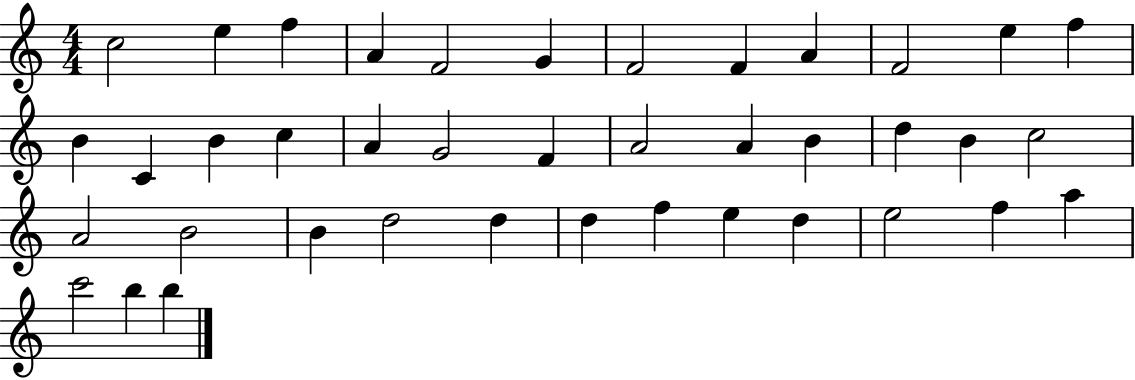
C5/h E5/q F5/q A4/q F4/h G4/q F4/h F4/q A4/q F4/h E5/q F5/q B4/q C4/q B4/q C5/q A4/q G4/h F4/q A4/h A4/q B4/q D5/q B4/q C5/h A4/h B4/h B4/q D5/h D5/q D5/q F5/q E5/q D5/q E5/h F5/q A5/q C6/h B5/q B5/q